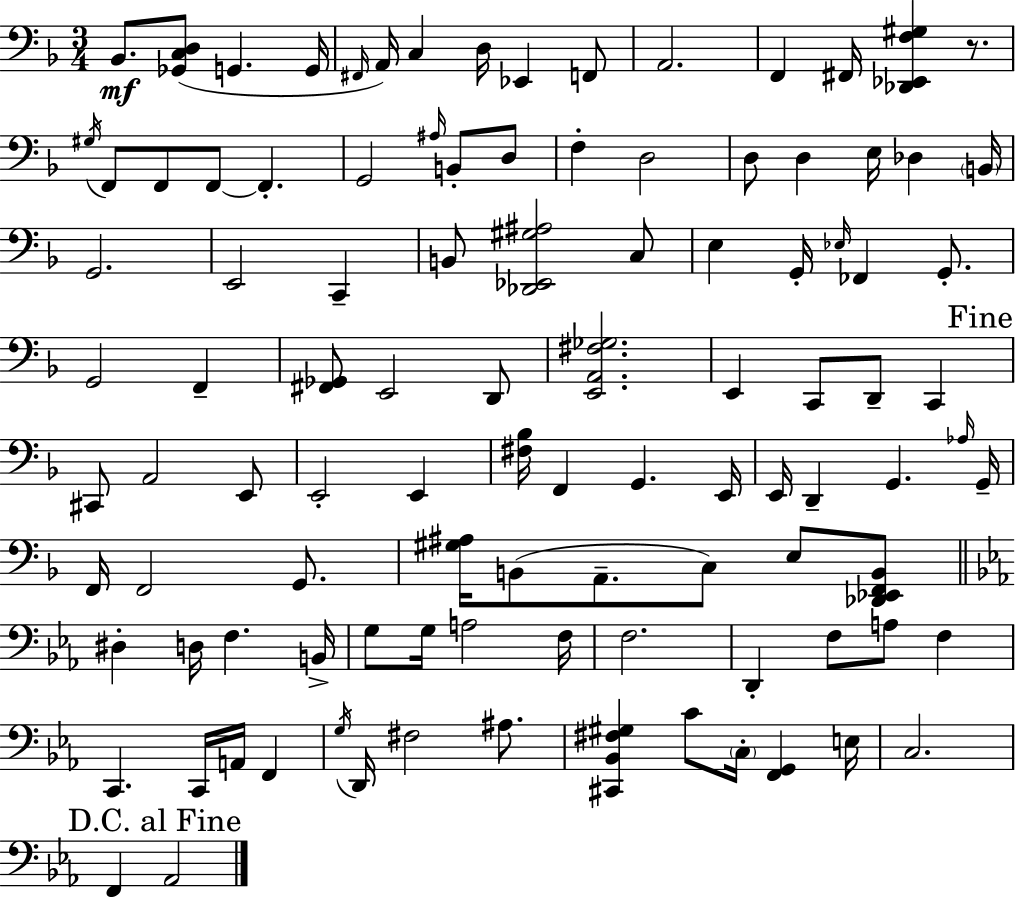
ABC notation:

X:1
T:
M:3/4
L:1/8
K:F clef=bass
!mf!B,,3/2 ([_G,,C,D,] =G,,3 =G,,/2 | {^F,,/2} A,,/2) C,2 D,/2 _E,,2 =F,, | A,,6 | F,,2 ^F,,/2 [_D,,_E,,=F,^G,]2 z3/2 |
{/^G,/2} F,, F,, F,,- .F,,3 | G,,4 {^A,/2} .=B,, D, | .F,2 D,4 | D, D,2 E,/2 _D,2 =B,,/2 |
G,,6 | E,,4 !tenuto!C,,2 | =B,, [_D,,_E,,^G,^A,]4 C, | E,2 .G,,/2 {_E,/2} _F,,2 .G,,3/2 |
G,,4 !tenuto!F,,2 | [^F,,_G,,] E,,4 D,, | [E,,A,,^F,_G,]6 | E,,2 C,, !tenuto!D,, C,,2 "^Fine"|
^C,, A,,4 E,, | .E,,4 E,,2 | [^F,B,]/2 =F,,2 G,,3 E,,/2 | E,,/2 !tenuto!D,,2 G,,3 {_A,/2} !tenuto!G,,/2 |
F,,/2 F,,4 G,,3/2 | [^G,^A,]/2 (=B,, !tenuto!=A,,3/2 C,) E, [_D,,_E,,F,,=B,,] ||
K:Eb clef=bass
.^D,2 =D,/2 F,3 !accent!=B,,/2 | G, G,/2 =A,4 F,/2 | F,6 | .D,,2 F, =A, F,2 |
C,,3 C,,/2 =A,,/2 F,,2 | {/G,/2} D,,/2 ^F,4 ^A,3/2 | [^C,,B,,^F,^G,]2 =C .=C,/2 [=F,,=G,,]2 =E,/2 | C,6 |
F,,2 A,,4 "^D.C. al Fine"|]